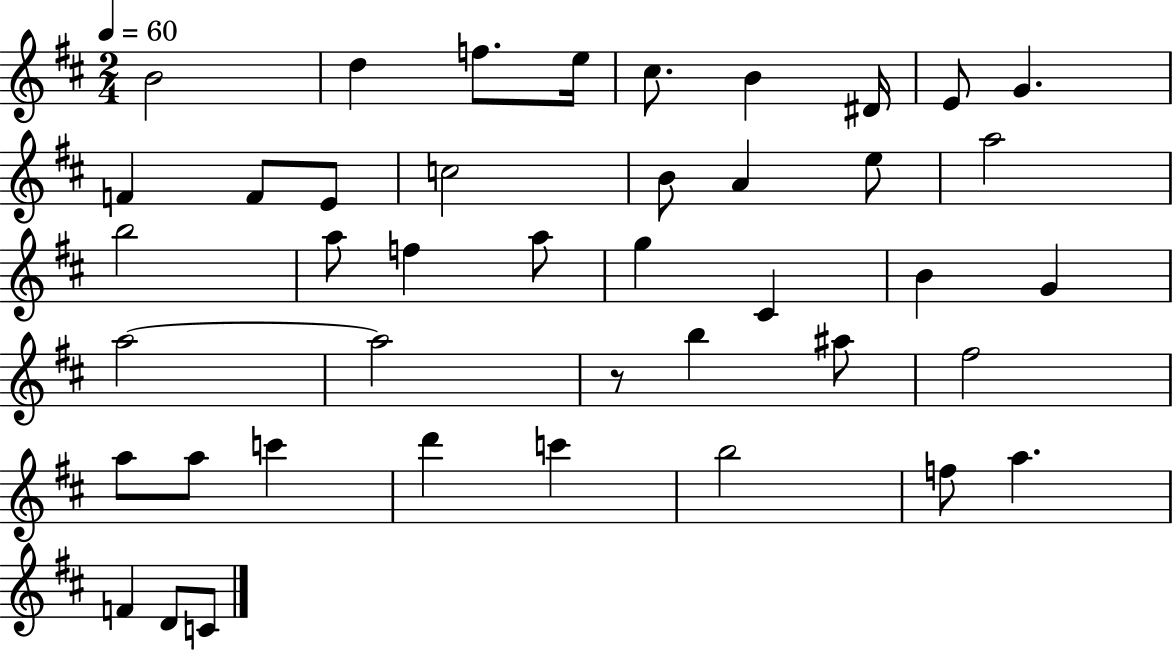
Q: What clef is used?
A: treble